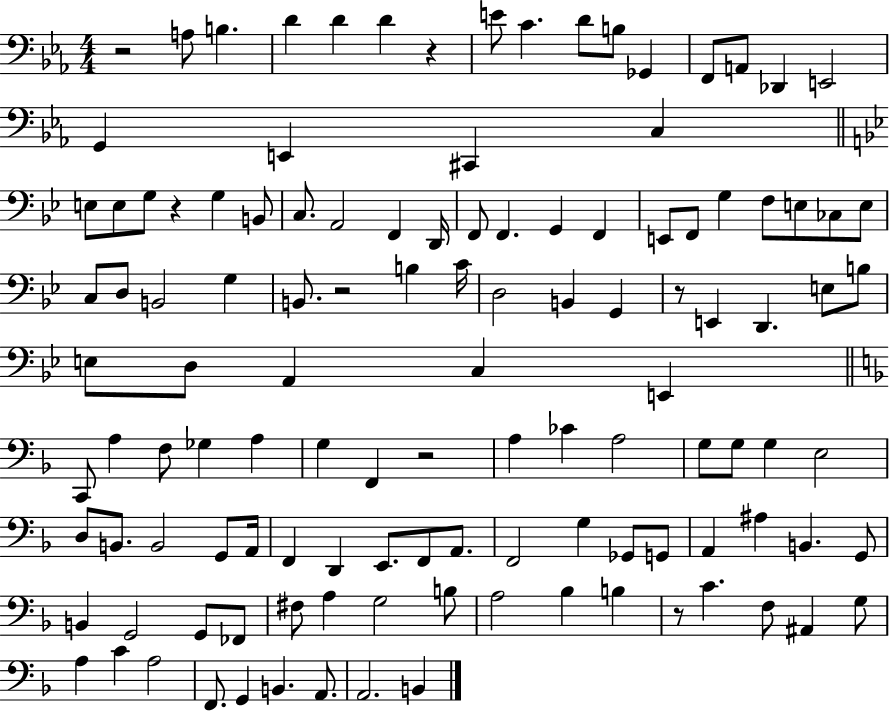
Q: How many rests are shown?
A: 7